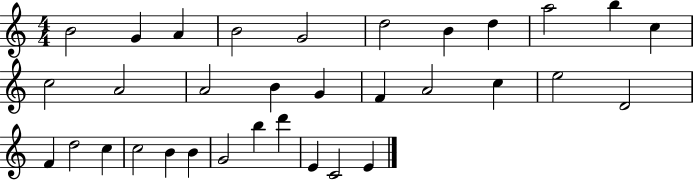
B4/h G4/q A4/q B4/h G4/h D5/h B4/q D5/q A5/h B5/q C5/q C5/h A4/h A4/h B4/q G4/q F4/q A4/h C5/q E5/h D4/h F4/q D5/h C5/q C5/h B4/q B4/q G4/h B5/q D6/q E4/q C4/h E4/q